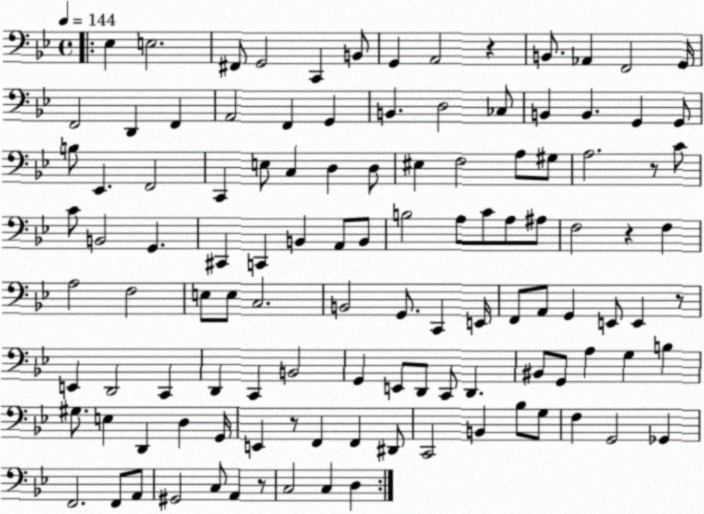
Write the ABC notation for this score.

X:1
T:
M:C
L:1/8
Q:1/4=144
K:Bb clef=bass
|: E,2 =E,6 | ^F,, G,,4 C,,2 =B,, | G,,2 A,,4 z2 | =B,,3/2 _A,,2 F,,4 G,,/2 |
F,,4 D,,2 F,,2 | A,,4 F,,2 G,,2 | =B,,3 D,4 _C, | =B,,2 =B,,3 G,,2 G,, |
=B, E,,3 F,,4 | C,,2 =E, C,2 D,2 D, | ^E,2 F,4 A, ^G, | A,6 z C |
C =B,,4 G,,3 | ^C,,2 =C,,2 =B,,2 A,, =B,, | =B,4 A, C A, ^A, | F,4 z2 F,2 |
A,4 F,4 | =E, =E, C,6 | =B,,4 G,,3/2 C,,2 =E,,/2 | F,, A,, G,,2 =E,, =E,,2 z |
=E,,2 D,,4 C,,2 | D,,2 C,,2 =B,,4 | G,,2 =E,, D,, C,, D,,3 | ^B,, G,, A,2 G,2 =B,2 |
^G,3/2 =E,2 D,,2 D,2 =G,,/2 | =E,,2 z F,,2 F,,2 ^D,, | C,,4 =B,,2 _B, G, | F,2 G,,4 _G,,2 |
F,,6 F,, A,, | ^G,,4 C, A,,2 z | C,4 C,2 D,2 :|